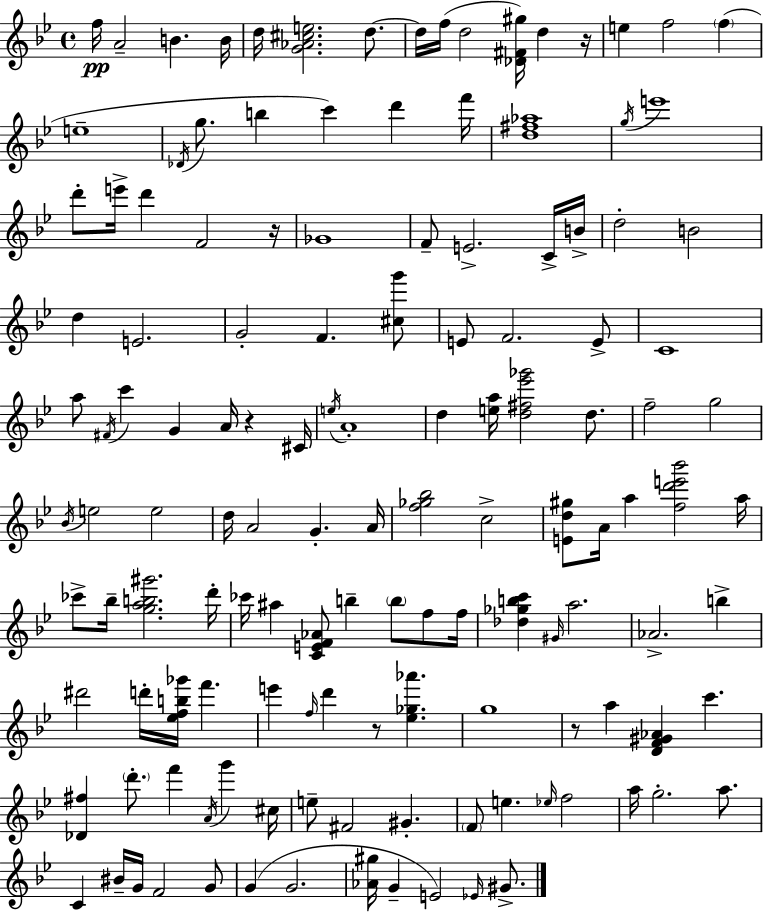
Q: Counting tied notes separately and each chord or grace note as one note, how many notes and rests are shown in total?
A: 134